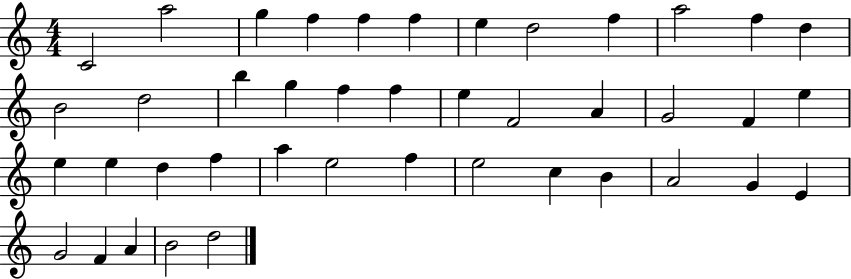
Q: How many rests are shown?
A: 0